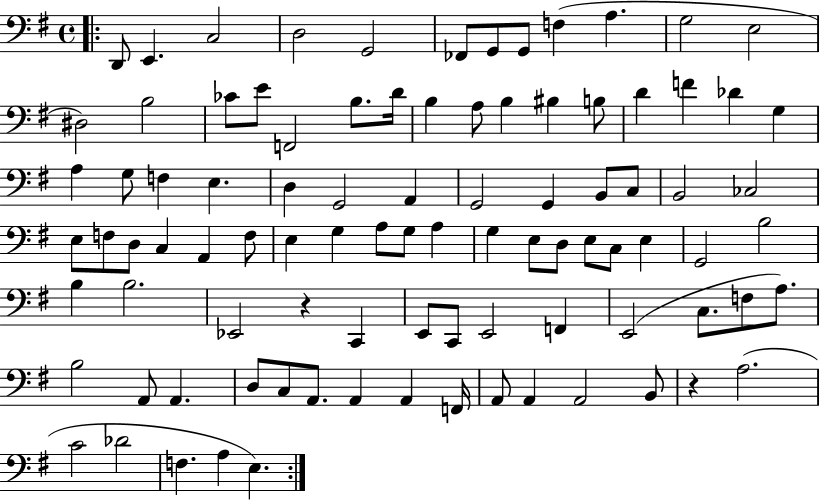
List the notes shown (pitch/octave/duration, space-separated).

D2/e E2/q. C3/h D3/h G2/h Fb2/e G2/e G2/e F3/q A3/q. G3/h E3/h D#3/h B3/h Cb4/e E4/e F2/h B3/e. D4/s B3/q A3/e B3/q B#3/q B3/e D4/q F4/q Db4/q G3/q A3/q G3/e F3/q E3/q. D3/q G2/h A2/q G2/h G2/q B2/e C3/e B2/h Cb3/h E3/e F3/e D3/e C3/q A2/q F3/e E3/q G3/q A3/e G3/e A3/q G3/q E3/e D3/e E3/e C3/e E3/q G2/h B3/h B3/q B3/h. Eb2/h R/q C2/q E2/e C2/e E2/h F2/q E2/h C3/e. F3/e A3/e. B3/h A2/e A2/q. D3/e C3/e A2/e. A2/q A2/q F2/s A2/e A2/q A2/h B2/e R/q A3/h. C4/h Db4/h F3/q. A3/q E3/q.